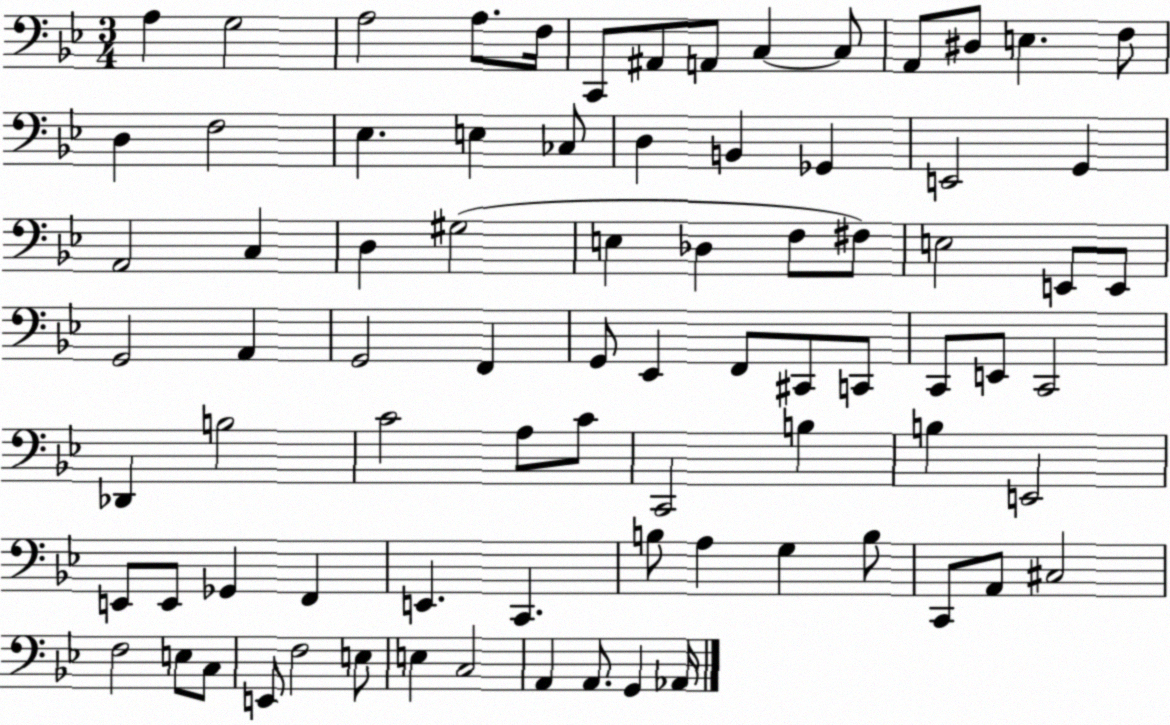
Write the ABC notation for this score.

X:1
T:
M:3/4
L:1/8
K:Bb clef=bass
A,2 G,4 | A,4 A,3/2 F,/2 | C,, ^A,, =A,, C,2- C, | A,, ^D, =E,3 F, |
D,2 F,4 | E,3 =E,2 _C, | D,2 =B,,2 _G,,2 | =E,,4 G,,2 |
A,,4 C,2 | D,2 (^G,4 | =E,2 _D,2 F, ^F,) | =E,4 =E,, =E,, |
G,,4 A,,2 | G,,4 F,,2 | G,, E,,2 F,, ^C,, =C,, | C,, =E,, C,,4 |
_D,,2 =B,4 | C4 A, C | C,,4 =B,2 | =B,2 =E,,4 |
=E,, =E,, _G,,2 F,,2 | =E,,3 C,,3 | =B, A,2 G,2 =B, | C,, A,, ^C,4 |
F,4 =E, C, | =E,, F,4 =E, | =E,2 C,4 | A,,2 A,,3/2 G,,2 _A,,/2 |]